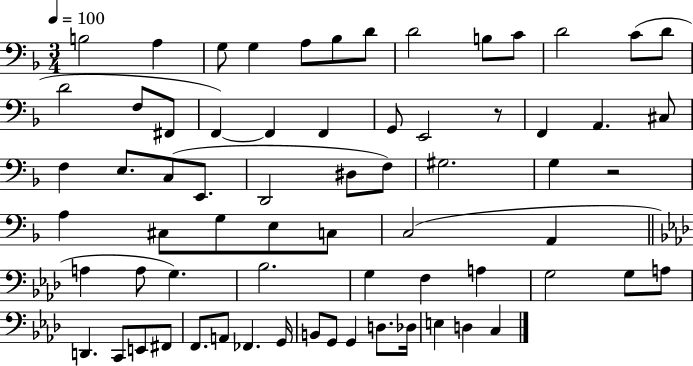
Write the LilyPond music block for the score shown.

{
  \clef bass
  \numericTimeSignature
  \time 3/4
  \key f \major
  \tempo 4 = 100
  b2 a4 | g8 g4 a8 bes8 d'8 | d'2 b8 c'8 | d'2 c'8( d'8 | \break d'2 f8 fis,8 | f,4~) f,4 f,4 | g,8 e,2 r8 | f,4 a,4. cis8 | \break f4 e8. c8( e,8. | d,2 dis8 f8) | gis2. | g4 r2 | \break a4 cis8 g8 e8 c8 | c2( a,4 | \bar "||" \break \key aes \major a4 a8 g4.) | bes2. | g4 f4 a4 | g2 g8 a8 | \break d,4. c,8 e,8 fis,8 | f,8. a,8 fes,4. g,16 | b,8 g,8 g,4 d8. des16 | e4 d4 c4 | \break \bar "|."
}